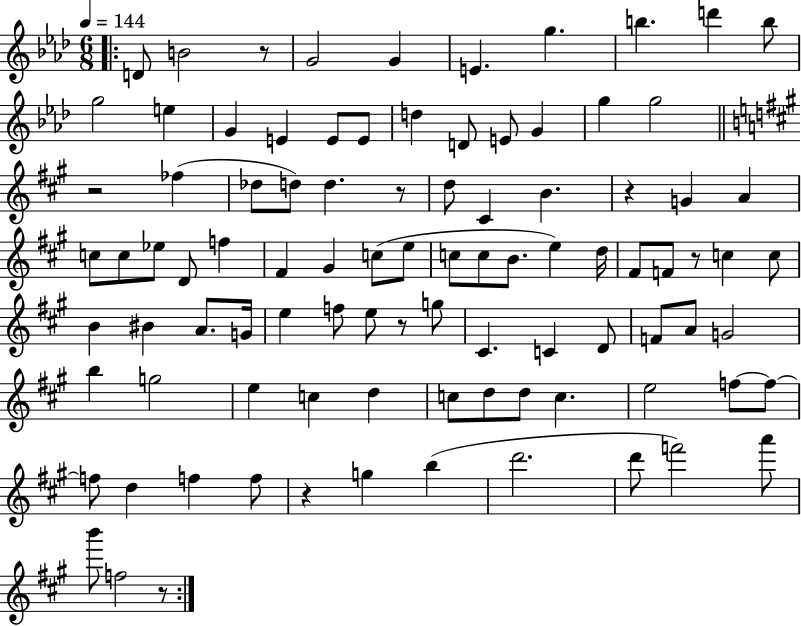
X:1
T:
M:6/8
L:1/8
Q:1/4=144
K:Ab
|: =D =B4 z | G4 G2 | =E3 g3 | =b3 =d'2 =b |
g4 =e2 | G2 =E2 =E =E | =d2 =D =E G2 | g2 g4 ||
K:A
z4 (_f2 | _d =d) =d3 z | d C2 B3 | z2 =G2 A2 |
=c =c _e D =f2 | F2 G2 (=c e | =c =c B3/2 e2) d/2 | F =F z =c2 =c |
B2 ^B2 A3/2 =G/2 | e2 =f e z =g | C3 =C2 D | =F A =G4 |
b2 =g4 | e2 =c2 d2 | =c d d =c3 | e4 =f- =f- |
=f d2 =f2 =f | z2 =g2 (b2 | d'6 | d' =f'4) a' |
b' =f4 z :|